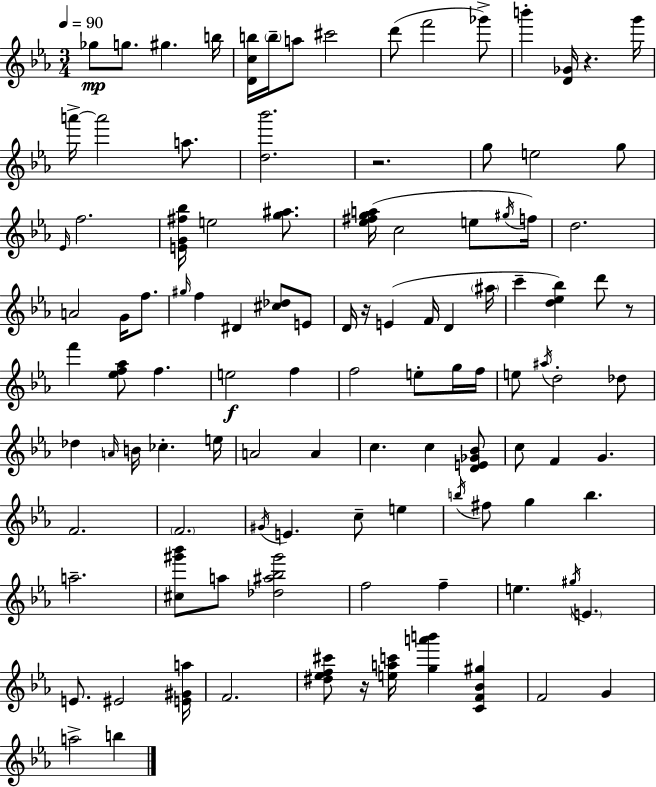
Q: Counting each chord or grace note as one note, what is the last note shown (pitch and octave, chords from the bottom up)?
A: B5